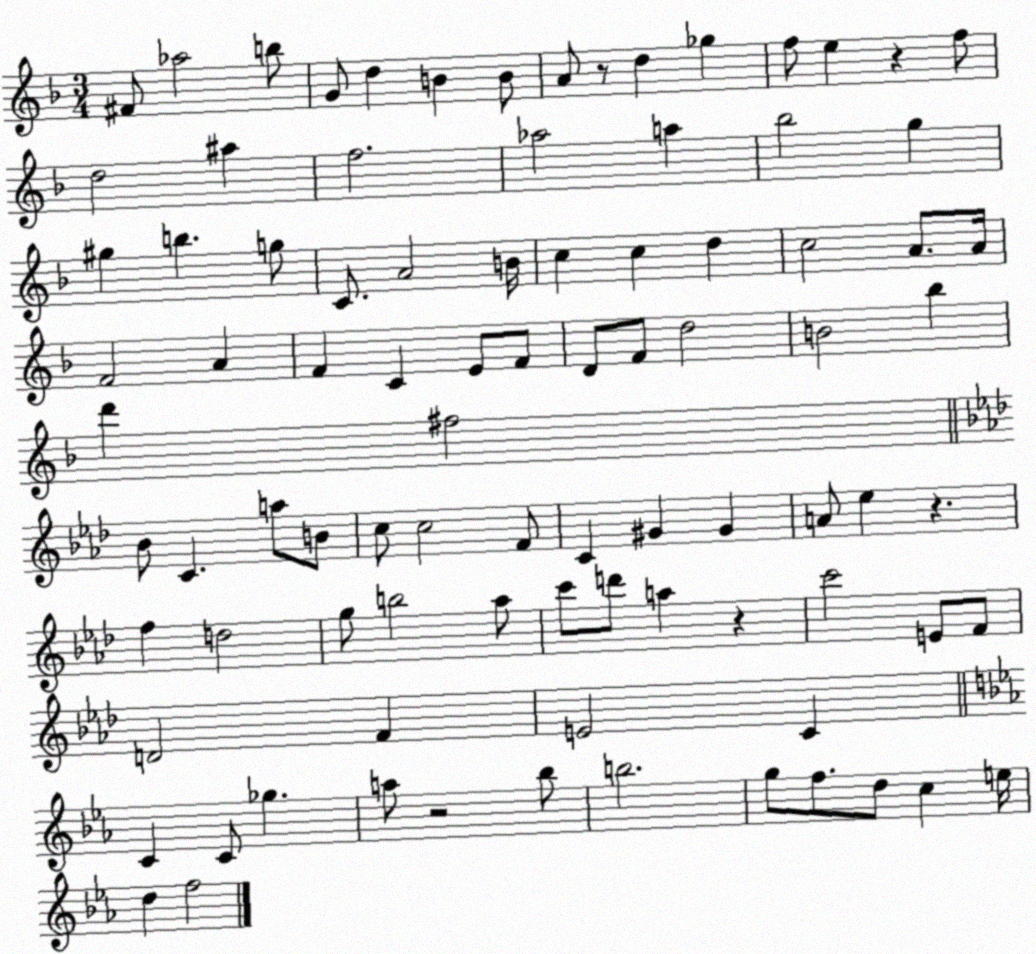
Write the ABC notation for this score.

X:1
T:
M:3/4
L:1/8
K:F
^F _a4 =b | G d2 =B2 =B | A z d2 _g2 | f e2 z2 f |
d4 ^a2 | f6 | _a4 =a2 | b4 g2 |
^g2 =b3 =g | C3/2 A4 =B/2 | c2 c2 d2 | c4 A3/2 A/2 |
F4 A2 | F2 C2 E F | D F d4 | =B4 _b2 |
d'2 ^f4 ||
K:Ab
B C3 =a =B | c c4 F | C2 ^G2 ^G2 | =A e2 z3 |
f2 =d4 | g =b4 a | c' =d' =a2 z2 | c'4 =E F |
=D4 F2 | =E4 C2 ||
K:Cm
C2 C _g3 | =a z4 b | =b6 | g f3/2 d c2 =e/2 |
d2 f4 |]